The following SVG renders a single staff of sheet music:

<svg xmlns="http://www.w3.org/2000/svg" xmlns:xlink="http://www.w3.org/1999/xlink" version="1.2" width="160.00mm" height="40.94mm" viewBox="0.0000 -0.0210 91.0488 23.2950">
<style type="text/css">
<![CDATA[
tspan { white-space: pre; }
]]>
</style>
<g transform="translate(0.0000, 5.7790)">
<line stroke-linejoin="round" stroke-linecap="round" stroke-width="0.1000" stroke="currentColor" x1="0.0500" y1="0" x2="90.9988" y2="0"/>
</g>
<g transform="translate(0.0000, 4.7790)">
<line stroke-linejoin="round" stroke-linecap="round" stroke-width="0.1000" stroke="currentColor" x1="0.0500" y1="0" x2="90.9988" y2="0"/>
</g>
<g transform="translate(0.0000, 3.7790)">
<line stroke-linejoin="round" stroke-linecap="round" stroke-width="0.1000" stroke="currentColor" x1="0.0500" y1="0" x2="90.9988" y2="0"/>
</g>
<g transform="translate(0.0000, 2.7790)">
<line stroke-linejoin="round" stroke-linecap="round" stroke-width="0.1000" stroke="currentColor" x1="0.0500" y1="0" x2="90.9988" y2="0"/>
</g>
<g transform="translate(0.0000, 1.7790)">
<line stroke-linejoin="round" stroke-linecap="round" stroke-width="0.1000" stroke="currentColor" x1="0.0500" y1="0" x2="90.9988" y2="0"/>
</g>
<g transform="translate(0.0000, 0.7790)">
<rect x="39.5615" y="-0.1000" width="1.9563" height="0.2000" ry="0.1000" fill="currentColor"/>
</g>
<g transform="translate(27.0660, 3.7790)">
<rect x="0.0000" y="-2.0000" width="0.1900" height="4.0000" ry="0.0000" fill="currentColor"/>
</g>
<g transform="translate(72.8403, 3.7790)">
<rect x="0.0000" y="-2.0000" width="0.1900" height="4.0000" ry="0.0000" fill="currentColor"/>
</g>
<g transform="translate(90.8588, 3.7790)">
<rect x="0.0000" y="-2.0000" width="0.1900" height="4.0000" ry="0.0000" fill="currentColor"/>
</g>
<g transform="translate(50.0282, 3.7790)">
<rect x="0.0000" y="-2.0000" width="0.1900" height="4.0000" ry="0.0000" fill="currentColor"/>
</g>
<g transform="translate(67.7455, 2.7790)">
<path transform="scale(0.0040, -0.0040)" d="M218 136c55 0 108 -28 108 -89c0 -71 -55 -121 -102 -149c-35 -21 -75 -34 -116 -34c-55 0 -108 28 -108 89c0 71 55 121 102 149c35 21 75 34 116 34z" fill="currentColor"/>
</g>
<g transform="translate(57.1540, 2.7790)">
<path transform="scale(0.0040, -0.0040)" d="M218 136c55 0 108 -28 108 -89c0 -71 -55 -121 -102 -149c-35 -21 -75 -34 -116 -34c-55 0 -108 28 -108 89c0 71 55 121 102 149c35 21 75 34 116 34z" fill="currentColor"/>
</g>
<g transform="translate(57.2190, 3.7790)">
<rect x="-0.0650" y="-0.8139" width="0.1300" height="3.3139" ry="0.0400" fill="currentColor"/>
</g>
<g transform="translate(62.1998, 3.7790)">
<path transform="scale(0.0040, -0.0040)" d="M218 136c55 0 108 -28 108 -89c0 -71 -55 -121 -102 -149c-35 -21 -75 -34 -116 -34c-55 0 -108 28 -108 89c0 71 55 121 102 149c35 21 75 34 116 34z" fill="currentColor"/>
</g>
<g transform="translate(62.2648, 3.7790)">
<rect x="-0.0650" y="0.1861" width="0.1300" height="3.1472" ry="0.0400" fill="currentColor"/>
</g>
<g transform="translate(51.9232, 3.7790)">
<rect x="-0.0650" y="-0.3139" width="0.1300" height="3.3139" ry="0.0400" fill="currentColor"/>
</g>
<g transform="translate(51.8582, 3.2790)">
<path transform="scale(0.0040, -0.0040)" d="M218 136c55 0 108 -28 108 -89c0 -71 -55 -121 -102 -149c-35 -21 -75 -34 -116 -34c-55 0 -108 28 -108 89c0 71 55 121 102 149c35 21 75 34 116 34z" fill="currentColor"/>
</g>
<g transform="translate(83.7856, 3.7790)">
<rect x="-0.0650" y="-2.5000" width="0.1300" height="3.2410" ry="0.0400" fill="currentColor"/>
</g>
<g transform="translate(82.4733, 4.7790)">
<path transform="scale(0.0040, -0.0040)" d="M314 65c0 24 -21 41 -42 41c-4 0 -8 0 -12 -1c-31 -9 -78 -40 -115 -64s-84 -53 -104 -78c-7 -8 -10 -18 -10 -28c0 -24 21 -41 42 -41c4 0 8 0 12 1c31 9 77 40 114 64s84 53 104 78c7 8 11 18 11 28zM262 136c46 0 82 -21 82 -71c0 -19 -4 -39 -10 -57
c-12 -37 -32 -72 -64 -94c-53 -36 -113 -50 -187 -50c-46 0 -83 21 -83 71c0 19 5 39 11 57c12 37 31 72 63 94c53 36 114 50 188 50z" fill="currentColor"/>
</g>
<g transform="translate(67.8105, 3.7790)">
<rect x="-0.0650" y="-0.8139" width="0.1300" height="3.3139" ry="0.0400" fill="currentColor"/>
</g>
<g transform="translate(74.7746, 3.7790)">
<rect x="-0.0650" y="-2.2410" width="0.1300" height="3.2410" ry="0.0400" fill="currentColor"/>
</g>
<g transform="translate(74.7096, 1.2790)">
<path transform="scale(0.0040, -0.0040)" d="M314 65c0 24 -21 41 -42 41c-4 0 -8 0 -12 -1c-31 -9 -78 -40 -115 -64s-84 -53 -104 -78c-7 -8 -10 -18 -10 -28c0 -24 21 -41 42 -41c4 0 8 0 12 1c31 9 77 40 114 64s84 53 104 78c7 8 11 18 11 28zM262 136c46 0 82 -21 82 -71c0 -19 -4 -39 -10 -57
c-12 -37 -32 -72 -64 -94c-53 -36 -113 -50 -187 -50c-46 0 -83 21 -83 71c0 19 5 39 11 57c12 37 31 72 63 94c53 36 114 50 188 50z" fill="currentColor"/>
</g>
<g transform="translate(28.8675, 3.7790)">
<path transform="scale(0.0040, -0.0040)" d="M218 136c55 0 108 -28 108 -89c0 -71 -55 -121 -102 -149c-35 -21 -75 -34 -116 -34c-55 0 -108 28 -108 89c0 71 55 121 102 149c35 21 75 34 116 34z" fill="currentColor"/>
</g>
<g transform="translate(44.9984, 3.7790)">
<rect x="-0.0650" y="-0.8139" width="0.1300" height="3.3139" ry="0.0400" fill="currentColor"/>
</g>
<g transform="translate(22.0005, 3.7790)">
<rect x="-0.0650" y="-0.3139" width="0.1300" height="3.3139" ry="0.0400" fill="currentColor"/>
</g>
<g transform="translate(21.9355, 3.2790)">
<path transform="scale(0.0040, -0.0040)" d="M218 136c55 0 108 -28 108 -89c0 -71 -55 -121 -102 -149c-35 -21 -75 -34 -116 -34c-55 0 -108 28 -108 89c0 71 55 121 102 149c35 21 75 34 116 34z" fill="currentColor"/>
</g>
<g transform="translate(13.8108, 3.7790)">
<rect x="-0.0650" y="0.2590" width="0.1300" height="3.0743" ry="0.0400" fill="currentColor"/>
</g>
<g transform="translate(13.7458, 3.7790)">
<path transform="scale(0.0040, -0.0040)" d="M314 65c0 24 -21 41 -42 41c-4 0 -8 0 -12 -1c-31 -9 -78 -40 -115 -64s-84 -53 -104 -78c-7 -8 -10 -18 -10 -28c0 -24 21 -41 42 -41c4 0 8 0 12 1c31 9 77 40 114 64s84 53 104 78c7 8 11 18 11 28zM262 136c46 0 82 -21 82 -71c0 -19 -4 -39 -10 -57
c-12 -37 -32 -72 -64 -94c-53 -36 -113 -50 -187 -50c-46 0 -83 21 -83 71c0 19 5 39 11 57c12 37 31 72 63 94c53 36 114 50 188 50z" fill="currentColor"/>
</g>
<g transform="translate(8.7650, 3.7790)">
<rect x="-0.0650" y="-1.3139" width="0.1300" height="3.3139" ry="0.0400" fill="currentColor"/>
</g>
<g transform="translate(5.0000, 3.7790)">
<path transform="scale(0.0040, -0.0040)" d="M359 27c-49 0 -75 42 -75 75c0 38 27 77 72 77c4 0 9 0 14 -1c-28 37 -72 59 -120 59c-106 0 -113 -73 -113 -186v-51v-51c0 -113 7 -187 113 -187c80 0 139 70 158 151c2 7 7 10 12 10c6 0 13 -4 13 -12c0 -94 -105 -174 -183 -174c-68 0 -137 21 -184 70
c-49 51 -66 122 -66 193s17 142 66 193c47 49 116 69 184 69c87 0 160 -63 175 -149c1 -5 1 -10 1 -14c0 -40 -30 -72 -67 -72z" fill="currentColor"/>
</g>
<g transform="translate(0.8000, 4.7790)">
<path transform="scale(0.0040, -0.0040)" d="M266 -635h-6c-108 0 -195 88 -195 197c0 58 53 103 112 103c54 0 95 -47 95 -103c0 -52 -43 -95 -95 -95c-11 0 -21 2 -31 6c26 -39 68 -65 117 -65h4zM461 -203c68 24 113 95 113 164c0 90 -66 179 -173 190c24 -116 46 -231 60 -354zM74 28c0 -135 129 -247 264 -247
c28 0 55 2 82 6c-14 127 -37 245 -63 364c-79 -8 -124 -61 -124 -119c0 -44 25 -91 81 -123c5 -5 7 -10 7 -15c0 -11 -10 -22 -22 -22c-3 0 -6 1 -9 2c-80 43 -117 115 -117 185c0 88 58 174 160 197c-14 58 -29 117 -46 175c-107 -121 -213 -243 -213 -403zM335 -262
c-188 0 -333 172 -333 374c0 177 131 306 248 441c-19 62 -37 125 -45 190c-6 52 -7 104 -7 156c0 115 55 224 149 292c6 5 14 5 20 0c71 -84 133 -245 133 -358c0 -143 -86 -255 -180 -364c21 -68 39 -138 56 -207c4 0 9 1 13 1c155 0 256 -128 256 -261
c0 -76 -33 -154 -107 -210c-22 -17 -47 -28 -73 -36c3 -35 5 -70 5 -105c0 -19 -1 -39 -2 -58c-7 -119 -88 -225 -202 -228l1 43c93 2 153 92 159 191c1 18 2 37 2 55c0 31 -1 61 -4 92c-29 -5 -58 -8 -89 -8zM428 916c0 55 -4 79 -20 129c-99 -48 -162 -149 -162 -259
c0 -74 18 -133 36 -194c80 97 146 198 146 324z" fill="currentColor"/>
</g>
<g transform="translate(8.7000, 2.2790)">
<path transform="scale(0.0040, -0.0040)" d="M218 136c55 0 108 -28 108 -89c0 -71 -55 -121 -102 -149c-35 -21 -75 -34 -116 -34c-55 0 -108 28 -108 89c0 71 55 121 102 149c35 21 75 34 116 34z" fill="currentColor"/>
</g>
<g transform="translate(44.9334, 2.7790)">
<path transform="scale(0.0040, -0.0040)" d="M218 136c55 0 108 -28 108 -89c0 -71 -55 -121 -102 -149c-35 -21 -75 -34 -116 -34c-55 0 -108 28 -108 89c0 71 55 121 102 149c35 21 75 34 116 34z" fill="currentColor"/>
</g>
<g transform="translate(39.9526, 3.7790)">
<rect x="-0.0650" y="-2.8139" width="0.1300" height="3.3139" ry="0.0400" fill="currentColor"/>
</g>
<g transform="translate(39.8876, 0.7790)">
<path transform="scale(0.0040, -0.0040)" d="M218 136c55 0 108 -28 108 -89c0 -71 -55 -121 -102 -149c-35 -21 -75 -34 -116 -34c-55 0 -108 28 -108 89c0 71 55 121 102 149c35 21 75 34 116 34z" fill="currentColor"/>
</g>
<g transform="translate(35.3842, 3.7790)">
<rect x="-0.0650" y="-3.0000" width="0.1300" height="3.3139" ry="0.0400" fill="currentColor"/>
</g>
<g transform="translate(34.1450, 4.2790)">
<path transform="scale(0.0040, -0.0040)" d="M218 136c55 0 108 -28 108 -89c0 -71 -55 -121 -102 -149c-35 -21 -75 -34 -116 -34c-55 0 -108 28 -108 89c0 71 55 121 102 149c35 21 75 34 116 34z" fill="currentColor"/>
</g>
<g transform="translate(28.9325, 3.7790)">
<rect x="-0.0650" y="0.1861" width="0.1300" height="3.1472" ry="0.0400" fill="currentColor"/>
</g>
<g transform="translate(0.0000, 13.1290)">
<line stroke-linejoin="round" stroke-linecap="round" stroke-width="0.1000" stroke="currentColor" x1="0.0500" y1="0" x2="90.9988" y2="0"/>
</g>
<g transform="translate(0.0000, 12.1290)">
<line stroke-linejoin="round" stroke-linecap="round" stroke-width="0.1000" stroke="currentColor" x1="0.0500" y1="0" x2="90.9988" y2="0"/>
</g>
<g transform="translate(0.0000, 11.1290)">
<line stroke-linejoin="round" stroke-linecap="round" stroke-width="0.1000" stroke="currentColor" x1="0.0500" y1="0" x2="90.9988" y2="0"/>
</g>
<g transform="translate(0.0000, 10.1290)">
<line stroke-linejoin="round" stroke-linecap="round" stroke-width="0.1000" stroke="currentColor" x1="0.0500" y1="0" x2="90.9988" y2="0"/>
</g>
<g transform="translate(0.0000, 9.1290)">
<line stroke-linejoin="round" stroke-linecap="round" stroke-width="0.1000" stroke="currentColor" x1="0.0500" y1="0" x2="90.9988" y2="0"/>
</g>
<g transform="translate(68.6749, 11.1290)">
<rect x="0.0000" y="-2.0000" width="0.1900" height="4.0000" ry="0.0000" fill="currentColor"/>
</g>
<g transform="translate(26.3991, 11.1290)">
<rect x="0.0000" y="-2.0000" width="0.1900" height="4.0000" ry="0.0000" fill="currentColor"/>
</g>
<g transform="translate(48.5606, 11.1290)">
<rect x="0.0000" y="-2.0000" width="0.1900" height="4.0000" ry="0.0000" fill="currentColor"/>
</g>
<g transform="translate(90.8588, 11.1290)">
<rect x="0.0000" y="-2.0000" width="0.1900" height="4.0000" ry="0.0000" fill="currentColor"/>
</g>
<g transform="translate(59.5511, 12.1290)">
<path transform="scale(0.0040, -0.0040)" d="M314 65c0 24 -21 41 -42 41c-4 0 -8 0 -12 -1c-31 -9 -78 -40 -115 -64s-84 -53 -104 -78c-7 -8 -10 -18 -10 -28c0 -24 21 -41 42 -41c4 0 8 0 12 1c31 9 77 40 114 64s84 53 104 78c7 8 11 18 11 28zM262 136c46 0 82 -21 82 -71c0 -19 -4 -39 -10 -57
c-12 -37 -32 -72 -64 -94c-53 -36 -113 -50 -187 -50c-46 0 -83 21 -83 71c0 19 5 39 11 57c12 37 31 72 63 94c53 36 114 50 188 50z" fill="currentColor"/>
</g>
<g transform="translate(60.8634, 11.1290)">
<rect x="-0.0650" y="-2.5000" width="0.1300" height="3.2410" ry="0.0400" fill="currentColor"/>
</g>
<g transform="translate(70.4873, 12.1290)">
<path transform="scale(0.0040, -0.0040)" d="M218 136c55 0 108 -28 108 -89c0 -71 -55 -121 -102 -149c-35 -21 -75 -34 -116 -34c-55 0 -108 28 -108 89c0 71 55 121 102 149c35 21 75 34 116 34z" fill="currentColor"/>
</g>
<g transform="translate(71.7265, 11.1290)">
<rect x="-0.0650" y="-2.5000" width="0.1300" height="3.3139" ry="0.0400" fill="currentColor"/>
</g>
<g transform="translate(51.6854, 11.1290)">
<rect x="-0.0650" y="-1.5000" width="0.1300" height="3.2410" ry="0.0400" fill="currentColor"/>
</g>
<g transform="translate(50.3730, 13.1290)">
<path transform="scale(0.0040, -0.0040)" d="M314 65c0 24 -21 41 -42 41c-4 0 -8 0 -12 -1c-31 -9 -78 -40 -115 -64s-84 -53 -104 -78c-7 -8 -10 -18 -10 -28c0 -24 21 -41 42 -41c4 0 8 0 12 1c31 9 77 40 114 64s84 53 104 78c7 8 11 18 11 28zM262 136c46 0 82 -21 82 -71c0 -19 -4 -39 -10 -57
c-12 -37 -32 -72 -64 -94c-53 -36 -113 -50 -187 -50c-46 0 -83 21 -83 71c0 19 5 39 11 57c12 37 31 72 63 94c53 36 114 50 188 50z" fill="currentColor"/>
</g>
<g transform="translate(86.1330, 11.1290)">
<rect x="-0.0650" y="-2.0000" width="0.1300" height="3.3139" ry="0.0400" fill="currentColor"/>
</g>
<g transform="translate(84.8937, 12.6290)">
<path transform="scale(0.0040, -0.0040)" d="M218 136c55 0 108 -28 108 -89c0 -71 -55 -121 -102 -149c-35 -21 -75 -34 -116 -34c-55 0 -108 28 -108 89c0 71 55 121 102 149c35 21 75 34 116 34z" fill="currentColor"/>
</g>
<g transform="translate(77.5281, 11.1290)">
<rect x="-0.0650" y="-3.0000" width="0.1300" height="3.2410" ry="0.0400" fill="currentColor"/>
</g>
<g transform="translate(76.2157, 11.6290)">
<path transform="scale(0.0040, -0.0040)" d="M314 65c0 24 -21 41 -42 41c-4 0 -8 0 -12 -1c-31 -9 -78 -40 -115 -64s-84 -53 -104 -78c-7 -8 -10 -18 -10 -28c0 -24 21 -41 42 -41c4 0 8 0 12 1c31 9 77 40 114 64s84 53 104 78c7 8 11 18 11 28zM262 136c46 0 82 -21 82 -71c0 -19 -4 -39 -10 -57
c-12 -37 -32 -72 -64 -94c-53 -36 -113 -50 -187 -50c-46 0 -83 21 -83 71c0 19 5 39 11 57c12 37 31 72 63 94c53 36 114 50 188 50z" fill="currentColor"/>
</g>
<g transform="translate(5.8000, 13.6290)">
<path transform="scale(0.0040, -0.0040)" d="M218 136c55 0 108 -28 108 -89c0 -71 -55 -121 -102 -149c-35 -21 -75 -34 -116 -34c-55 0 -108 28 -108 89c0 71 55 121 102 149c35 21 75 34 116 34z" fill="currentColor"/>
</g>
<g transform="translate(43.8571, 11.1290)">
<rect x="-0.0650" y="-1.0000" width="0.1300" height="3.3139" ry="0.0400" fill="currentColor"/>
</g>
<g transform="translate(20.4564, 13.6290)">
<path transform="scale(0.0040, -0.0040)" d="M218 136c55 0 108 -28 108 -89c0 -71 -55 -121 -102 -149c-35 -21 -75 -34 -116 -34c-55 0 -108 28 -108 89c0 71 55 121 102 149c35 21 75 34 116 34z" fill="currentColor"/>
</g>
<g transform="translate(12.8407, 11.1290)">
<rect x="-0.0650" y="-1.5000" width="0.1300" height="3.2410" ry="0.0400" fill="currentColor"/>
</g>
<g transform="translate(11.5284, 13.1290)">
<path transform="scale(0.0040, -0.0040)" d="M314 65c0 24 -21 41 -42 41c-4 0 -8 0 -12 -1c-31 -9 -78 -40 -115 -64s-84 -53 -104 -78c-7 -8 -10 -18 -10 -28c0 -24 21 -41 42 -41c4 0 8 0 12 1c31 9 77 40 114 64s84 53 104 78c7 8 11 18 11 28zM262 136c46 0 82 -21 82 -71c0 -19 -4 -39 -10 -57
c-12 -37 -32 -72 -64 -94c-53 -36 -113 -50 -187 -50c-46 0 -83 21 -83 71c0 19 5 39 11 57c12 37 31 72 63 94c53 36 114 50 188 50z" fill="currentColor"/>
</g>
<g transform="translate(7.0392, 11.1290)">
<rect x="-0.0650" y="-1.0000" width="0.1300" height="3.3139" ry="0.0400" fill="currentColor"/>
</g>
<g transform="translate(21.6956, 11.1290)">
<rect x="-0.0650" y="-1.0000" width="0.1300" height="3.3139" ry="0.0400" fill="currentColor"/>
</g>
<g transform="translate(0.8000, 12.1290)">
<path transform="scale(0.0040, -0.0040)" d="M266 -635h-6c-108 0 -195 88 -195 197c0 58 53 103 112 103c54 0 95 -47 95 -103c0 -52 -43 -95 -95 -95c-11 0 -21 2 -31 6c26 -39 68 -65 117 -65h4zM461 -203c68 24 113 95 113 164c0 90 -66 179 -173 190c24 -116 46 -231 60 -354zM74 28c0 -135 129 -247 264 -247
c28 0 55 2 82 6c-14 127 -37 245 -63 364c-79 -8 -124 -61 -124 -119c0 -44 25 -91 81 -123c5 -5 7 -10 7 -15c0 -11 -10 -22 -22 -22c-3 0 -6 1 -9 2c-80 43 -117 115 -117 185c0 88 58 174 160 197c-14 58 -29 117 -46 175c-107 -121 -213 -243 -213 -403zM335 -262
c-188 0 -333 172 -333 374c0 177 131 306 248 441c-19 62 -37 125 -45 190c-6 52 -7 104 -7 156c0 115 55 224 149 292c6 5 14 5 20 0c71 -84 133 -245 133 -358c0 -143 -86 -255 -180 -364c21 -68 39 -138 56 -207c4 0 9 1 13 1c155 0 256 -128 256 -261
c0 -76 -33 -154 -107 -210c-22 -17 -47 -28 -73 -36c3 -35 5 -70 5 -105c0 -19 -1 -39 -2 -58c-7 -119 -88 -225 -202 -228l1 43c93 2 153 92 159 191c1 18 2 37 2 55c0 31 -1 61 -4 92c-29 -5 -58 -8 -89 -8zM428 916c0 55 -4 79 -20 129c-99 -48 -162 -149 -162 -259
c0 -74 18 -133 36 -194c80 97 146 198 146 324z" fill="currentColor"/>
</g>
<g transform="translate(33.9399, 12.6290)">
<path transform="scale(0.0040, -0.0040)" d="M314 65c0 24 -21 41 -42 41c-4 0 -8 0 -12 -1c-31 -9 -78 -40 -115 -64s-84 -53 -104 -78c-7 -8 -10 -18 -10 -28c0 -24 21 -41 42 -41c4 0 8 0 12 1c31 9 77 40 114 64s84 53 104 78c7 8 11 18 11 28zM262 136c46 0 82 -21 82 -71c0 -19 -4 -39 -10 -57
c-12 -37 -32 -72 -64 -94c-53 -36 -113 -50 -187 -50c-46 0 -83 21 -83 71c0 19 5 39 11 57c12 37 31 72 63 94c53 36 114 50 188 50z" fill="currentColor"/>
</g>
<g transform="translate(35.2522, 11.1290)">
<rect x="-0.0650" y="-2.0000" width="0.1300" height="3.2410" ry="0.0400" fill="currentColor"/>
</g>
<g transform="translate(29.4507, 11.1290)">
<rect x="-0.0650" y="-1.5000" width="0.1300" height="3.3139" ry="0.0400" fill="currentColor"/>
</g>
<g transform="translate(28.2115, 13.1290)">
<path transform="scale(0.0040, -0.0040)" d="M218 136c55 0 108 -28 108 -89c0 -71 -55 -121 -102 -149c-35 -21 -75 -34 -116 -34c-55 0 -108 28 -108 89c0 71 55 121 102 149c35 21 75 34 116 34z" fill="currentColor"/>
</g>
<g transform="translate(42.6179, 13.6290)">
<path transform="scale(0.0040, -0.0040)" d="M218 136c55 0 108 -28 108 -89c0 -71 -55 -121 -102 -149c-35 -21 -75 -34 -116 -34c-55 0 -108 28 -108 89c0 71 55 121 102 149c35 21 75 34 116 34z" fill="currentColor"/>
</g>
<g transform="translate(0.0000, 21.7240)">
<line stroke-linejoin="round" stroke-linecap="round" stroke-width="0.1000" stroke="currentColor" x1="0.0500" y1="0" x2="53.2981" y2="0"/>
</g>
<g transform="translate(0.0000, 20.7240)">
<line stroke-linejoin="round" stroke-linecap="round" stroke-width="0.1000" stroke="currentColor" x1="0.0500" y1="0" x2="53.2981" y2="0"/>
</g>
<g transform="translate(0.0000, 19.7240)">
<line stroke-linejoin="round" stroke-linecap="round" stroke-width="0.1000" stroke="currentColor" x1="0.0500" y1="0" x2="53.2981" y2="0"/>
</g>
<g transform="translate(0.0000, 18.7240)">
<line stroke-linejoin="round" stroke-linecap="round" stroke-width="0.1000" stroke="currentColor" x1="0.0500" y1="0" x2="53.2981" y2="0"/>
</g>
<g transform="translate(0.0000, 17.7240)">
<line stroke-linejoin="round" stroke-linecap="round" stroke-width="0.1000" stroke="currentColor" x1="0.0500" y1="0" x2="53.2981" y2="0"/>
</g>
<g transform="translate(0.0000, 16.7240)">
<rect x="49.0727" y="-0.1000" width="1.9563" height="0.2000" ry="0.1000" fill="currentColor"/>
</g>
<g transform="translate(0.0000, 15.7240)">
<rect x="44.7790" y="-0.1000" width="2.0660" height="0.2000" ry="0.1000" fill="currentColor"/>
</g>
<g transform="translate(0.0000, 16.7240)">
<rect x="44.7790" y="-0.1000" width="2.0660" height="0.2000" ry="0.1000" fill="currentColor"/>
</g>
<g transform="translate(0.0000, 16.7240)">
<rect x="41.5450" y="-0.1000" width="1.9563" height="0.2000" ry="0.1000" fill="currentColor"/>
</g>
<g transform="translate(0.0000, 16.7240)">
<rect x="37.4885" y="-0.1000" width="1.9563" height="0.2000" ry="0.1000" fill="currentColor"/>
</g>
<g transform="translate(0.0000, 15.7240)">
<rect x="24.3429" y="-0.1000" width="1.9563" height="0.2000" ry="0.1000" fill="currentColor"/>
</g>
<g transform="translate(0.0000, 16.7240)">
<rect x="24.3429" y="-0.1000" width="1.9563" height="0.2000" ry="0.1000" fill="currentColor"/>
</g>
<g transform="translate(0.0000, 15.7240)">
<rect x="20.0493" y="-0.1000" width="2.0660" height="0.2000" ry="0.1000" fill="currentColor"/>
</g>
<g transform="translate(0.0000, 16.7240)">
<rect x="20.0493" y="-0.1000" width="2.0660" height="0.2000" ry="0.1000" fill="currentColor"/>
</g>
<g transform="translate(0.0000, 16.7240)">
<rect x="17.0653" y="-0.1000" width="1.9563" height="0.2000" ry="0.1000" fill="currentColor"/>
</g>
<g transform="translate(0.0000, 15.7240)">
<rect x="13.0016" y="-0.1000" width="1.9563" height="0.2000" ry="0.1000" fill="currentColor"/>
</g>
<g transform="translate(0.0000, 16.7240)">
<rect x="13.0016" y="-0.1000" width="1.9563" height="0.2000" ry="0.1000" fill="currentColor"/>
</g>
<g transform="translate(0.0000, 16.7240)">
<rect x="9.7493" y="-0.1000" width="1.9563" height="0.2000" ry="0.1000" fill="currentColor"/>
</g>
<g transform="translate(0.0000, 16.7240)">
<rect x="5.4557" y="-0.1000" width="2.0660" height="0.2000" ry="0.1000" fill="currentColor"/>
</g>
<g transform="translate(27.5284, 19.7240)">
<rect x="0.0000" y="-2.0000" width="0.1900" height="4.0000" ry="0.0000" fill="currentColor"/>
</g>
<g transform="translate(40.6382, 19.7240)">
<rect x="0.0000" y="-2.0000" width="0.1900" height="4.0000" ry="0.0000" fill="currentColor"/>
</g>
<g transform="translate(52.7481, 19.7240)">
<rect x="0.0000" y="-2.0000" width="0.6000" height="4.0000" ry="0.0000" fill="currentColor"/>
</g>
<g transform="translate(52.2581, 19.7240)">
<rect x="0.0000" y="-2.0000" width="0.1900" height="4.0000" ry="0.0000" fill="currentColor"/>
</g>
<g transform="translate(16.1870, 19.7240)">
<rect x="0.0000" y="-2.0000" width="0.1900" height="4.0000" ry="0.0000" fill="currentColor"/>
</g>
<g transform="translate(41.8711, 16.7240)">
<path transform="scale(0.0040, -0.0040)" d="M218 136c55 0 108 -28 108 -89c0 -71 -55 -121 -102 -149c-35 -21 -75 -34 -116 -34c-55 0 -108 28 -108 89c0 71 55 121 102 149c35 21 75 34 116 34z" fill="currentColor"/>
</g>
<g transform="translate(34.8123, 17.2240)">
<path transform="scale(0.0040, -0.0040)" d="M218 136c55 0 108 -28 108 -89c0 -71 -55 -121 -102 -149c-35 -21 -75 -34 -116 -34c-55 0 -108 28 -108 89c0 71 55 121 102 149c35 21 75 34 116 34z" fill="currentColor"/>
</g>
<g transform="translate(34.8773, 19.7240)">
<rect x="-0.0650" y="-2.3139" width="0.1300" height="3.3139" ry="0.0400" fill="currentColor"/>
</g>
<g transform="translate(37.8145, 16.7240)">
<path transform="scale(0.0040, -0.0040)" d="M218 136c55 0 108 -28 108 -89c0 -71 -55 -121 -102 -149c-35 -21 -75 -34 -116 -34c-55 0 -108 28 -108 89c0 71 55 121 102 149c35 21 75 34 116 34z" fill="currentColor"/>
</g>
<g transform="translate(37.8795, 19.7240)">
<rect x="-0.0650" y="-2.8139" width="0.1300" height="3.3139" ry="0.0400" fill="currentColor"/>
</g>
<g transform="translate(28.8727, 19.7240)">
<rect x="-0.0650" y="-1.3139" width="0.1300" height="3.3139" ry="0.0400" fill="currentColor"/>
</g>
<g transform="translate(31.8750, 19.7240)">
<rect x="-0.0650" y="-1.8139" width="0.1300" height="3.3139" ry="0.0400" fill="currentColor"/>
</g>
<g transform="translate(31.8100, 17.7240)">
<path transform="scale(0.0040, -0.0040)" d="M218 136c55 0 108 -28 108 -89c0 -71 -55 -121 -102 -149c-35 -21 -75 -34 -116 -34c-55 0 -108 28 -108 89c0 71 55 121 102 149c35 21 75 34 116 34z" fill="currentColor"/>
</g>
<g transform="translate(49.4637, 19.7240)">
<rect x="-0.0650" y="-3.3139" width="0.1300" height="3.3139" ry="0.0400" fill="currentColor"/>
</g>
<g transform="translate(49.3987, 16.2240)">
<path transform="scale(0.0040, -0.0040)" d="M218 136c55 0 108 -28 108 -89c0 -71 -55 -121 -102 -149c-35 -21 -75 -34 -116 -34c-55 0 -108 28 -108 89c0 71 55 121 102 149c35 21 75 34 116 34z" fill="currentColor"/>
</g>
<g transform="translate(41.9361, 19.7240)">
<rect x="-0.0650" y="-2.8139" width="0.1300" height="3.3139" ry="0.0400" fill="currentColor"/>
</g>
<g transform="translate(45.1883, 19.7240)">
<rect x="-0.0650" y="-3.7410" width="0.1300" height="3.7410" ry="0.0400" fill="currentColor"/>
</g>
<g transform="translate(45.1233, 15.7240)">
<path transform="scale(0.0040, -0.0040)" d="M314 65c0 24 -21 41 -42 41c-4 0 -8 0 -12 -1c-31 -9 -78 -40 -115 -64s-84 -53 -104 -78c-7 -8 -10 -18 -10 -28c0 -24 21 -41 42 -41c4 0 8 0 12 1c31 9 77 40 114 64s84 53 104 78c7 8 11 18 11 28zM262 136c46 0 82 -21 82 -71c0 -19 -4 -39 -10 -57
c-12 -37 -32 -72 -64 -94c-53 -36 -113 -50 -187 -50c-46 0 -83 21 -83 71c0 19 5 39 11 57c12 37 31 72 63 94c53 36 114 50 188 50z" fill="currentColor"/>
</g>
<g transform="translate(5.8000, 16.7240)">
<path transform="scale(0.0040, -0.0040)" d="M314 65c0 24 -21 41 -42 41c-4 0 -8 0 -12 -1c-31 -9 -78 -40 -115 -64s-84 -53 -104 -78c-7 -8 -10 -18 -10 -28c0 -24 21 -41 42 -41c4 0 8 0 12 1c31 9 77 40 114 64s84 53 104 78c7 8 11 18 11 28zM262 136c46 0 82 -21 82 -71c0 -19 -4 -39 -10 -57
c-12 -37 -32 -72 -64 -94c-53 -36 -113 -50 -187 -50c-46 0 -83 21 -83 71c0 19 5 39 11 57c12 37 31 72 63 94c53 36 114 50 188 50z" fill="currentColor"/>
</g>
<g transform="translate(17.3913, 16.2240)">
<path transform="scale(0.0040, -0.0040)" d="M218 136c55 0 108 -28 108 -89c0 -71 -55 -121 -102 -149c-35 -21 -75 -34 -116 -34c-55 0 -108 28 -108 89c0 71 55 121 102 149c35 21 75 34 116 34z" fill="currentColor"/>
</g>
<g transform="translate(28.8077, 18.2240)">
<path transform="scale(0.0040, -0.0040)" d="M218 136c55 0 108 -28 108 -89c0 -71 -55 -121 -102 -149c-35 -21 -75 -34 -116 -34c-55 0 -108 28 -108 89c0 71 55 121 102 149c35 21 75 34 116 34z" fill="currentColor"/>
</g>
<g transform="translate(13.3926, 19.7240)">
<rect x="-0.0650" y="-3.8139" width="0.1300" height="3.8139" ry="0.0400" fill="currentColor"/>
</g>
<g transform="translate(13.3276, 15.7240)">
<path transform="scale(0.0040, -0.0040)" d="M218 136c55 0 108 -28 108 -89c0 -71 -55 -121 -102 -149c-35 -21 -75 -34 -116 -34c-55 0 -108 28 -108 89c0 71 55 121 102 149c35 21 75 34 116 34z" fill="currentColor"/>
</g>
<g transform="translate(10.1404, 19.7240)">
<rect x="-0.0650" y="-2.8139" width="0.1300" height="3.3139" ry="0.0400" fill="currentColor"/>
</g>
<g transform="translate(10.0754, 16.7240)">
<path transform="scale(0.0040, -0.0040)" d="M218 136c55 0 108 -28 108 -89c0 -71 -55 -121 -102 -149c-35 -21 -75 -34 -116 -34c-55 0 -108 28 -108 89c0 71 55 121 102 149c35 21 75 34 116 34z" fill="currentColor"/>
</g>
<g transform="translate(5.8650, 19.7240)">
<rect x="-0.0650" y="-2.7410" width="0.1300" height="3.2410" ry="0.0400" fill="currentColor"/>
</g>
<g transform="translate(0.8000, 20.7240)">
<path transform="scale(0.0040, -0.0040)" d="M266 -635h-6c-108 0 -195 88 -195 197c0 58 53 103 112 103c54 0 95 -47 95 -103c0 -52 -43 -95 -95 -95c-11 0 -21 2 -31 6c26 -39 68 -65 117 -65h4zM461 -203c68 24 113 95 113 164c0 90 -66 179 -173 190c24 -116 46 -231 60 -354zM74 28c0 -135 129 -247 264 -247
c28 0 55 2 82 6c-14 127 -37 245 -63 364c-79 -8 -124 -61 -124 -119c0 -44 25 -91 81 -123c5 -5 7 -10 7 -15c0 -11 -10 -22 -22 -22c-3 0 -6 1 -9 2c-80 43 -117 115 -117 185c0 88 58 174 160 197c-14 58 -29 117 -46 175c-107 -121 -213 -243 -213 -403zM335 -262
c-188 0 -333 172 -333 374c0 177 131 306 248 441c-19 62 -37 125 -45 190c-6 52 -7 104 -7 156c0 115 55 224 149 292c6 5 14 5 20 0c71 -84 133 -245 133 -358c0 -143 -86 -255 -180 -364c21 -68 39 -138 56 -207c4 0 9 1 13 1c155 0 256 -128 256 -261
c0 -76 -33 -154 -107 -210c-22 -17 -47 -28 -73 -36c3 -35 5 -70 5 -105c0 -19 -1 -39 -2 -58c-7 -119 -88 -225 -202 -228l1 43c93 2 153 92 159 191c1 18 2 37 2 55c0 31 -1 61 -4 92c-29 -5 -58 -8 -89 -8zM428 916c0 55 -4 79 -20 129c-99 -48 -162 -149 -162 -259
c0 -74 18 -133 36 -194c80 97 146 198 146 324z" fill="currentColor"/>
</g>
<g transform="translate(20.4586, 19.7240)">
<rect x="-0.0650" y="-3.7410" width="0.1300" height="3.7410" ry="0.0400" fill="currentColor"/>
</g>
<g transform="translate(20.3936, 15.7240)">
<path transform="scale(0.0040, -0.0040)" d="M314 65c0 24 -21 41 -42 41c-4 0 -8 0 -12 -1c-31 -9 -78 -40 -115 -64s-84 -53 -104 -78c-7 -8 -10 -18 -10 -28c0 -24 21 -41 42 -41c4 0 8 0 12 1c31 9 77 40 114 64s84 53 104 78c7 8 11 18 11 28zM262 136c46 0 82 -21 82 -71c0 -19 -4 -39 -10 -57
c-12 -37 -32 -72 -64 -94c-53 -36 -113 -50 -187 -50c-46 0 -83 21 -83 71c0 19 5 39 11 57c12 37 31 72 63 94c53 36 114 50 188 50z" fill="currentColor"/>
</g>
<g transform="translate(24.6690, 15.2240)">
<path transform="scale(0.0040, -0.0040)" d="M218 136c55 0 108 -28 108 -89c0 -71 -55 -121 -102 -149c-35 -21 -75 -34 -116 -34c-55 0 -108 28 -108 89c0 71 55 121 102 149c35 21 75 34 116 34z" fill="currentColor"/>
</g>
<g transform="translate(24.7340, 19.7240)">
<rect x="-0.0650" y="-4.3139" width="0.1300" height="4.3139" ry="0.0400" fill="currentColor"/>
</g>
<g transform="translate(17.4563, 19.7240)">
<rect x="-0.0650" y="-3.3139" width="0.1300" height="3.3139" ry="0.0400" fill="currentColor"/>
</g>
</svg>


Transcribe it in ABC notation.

X:1
T:
M:C
L:1/8
K:C
e2 B4 c2 | B2 A2 a2 d2 | c2 d2 B2 d2 | g4 G4 |
D2 E4 D2 | E2 F4 D2 | E4 G4 | G2 A4 F2 |
a4 a2 c'2 | b2 c'4 d'2 | e2 f2 g2 a2 | a2 c'4 b2 |]